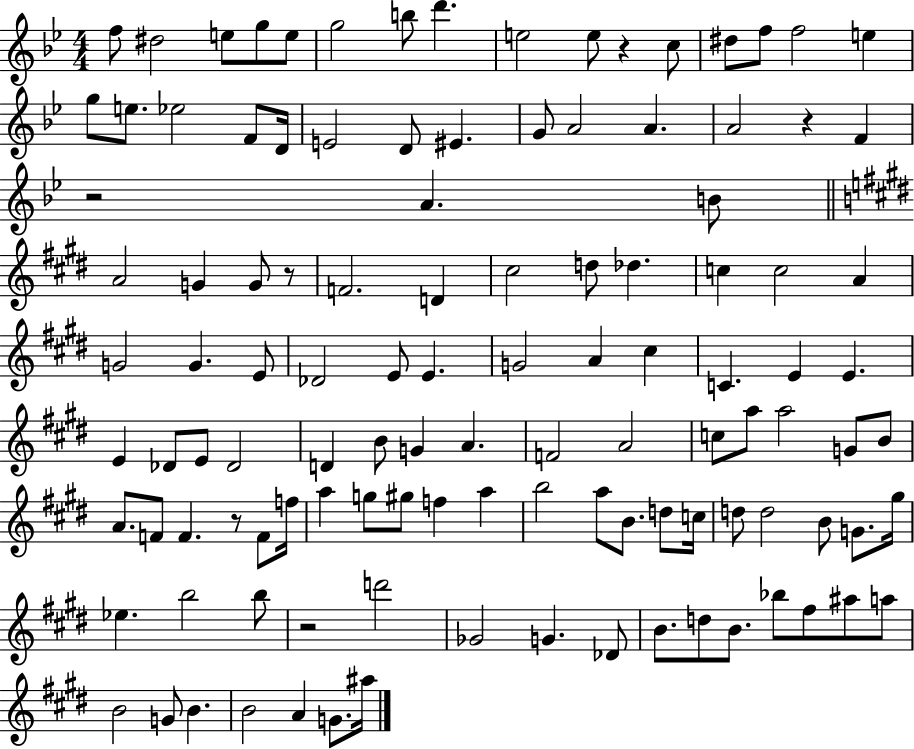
{
  \clef treble
  \numericTimeSignature
  \time 4/4
  \key bes \major
  f''8 dis''2 e''8 g''8 e''8 | g''2 b''8 d'''4. | e''2 e''8 r4 c''8 | dis''8 f''8 f''2 e''4 | \break g''8 e''8. ees''2 f'8 d'16 | e'2 d'8 eis'4. | g'8 a'2 a'4. | a'2 r4 f'4 | \break r2 a'4. b'8 | \bar "||" \break \key e \major a'2 g'4 g'8 r8 | f'2. d'4 | cis''2 d''8 des''4. | c''4 c''2 a'4 | \break g'2 g'4. e'8 | des'2 e'8 e'4. | g'2 a'4 cis''4 | c'4. e'4 e'4. | \break e'4 des'8 e'8 des'2 | d'4 b'8 g'4 a'4. | f'2 a'2 | c''8 a''8 a''2 g'8 b'8 | \break a'8. f'8 f'4. r8 f'8 f''16 | a''4 g''8 gis''8 f''4 a''4 | b''2 a''8 b'8. d''8 c''16 | d''8 d''2 b'8 g'8. gis''16 | \break ees''4. b''2 b''8 | r2 d'''2 | ges'2 g'4. des'8 | b'8. d''8 b'8. bes''8 fis''8 ais''8 a''8 | \break b'2 g'8 b'4. | b'2 a'4 g'8. ais''16 | \bar "|."
}